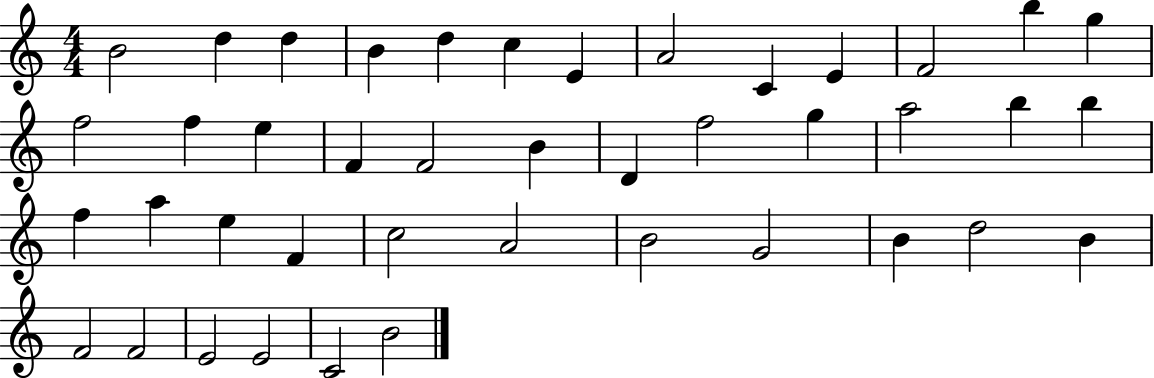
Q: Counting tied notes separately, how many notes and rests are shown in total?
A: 42